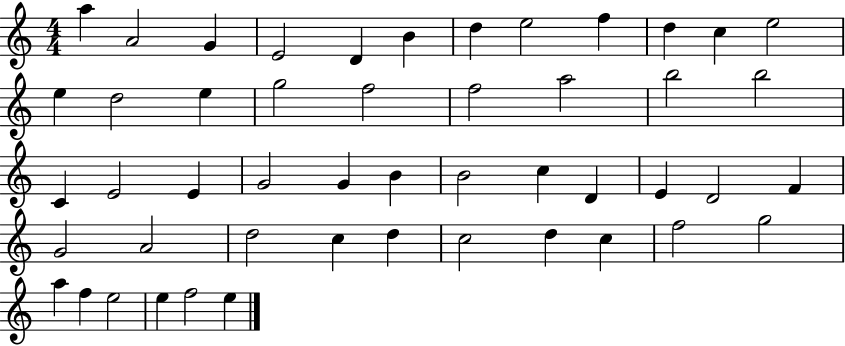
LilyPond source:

{
  \clef treble
  \numericTimeSignature
  \time 4/4
  \key c \major
  a''4 a'2 g'4 | e'2 d'4 b'4 | d''4 e''2 f''4 | d''4 c''4 e''2 | \break e''4 d''2 e''4 | g''2 f''2 | f''2 a''2 | b''2 b''2 | \break c'4 e'2 e'4 | g'2 g'4 b'4 | b'2 c''4 d'4 | e'4 d'2 f'4 | \break g'2 a'2 | d''2 c''4 d''4 | c''2 d''4 c''4 | f''2 g''2 | \break a''4 f''4 e''2 | e''4 f''2 e''4 | \bar "|."
}